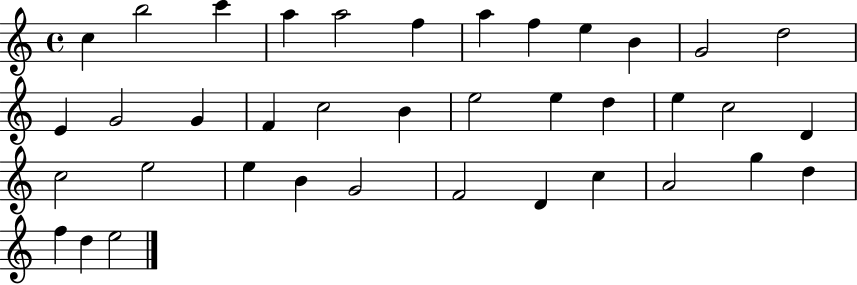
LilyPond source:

{
  \clef treble
  \time 4/4
  \defaultTimeSignature
  \key c \major
  c''4 b''2 c'''4 | a''4 a''2 f''4 | a''4 f''4 e''4 b'4 | g'2 d''2 | \break e'4 g'2 g'4 | f'4 c''2 b'4 | e''2 e''4 d''4 | e''4 c''2 d'4 | \break c''2 e''2 | e''4 b'4 g'2 | f'2 d'4 c''4 | a'2 g''4 d''4 | \break f''4 d''4 e''2 | \bar "|."
}